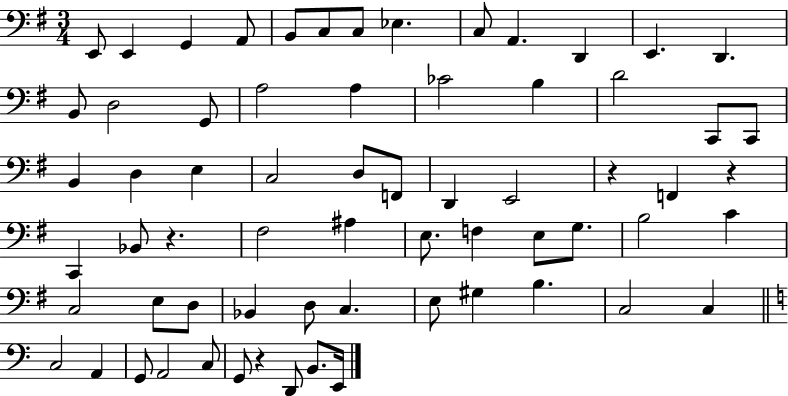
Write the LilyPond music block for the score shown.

{
  \clef bass
  \numericTimeSignature
  \time 3/4
  \key g \major
  e,8 e,4 g,4 a,8 | b,8 c8 c8 ees4. | c8 a,4. d,4 | e,4. d,4. | \break b,8 d2 g,8 | a2 a4 | ces'2 b4 | d'2 c,8 c,8 | \break b,4 d4 e4 | c2 d8 f,8 | d,4 e,2 | r4 f,4 r4 | \break c,4 bes,8 r4. | fis2 ais4 | e8. f4 e8 g8. | b2 c'4 | \break c2 e8 d8 | bes,4 d8 c4. | e8 gis4 b4. | c2 c4 | \break \bar "||" \break \key a \minor c2 a,4 | g,8 a,2 c8 | g,8 r4 d,8 b,8. e,16 | \bar "|."
}